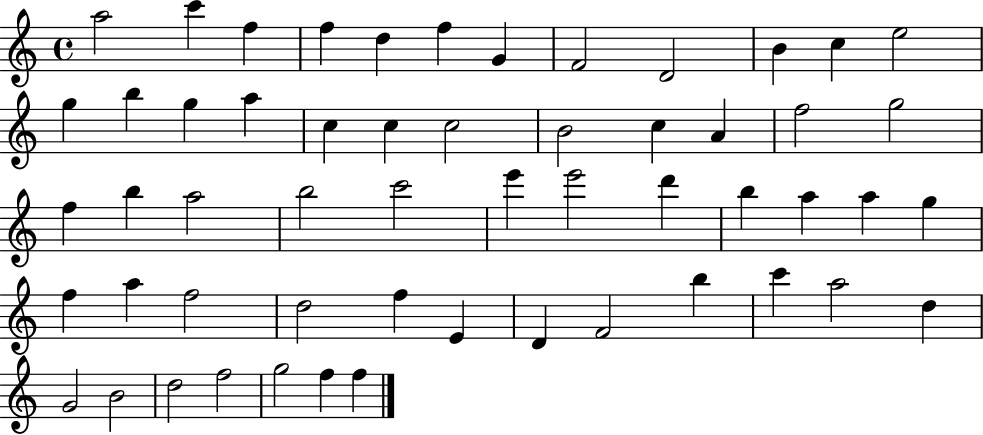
A5/h C6/q F5/q F5/q D5/q F5/q G4/q F4/h D4/h B4/q C5/q E5/h G5/q B5/q G5/q A5/q C5/q C5/q C5/h B4/h C5/q A4/q F5/h G5/h F5/q B5/q A5/h B5/h C6/h E6/q E6/h D6/q B5/q A5/q A5/q G5/q F5/q A5/q F5/h D5/h F5/q E4/q D4/q F4/h B5/q C6/q A5/h D5/q G4/h B4/h D5/h F5/h G5/h F5/q F5/q